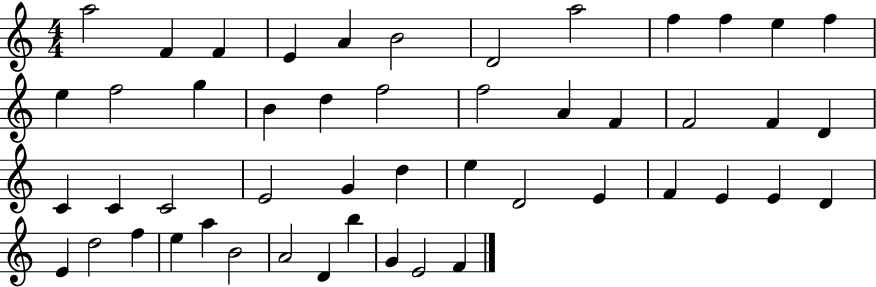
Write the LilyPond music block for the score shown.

{
  \clef treble
  \numericTimeSignature
  \time 4/4
  \key c \major
  a''2 f'4 f'4 | e'4 a'4 b'2 | d'2 a''2 | f''4 f''4 e''4 f''4 | \break e''4 f''2 g''4 | b'4 d''4 f''2 | f''2 a'4 f'4 | f'2 f'4 d'4 | \break c'4 c'4 c'2 | e'2 g'4 d''4 | e''4 d'2 e'4 | f'4 e'4 e'4 d'4 | \break e'4 d''2 f''4 | e''4 a''4 b'2 | a'2 d'4 b''4 | g'4 e'2 f'4 | \break \bar "|."
}